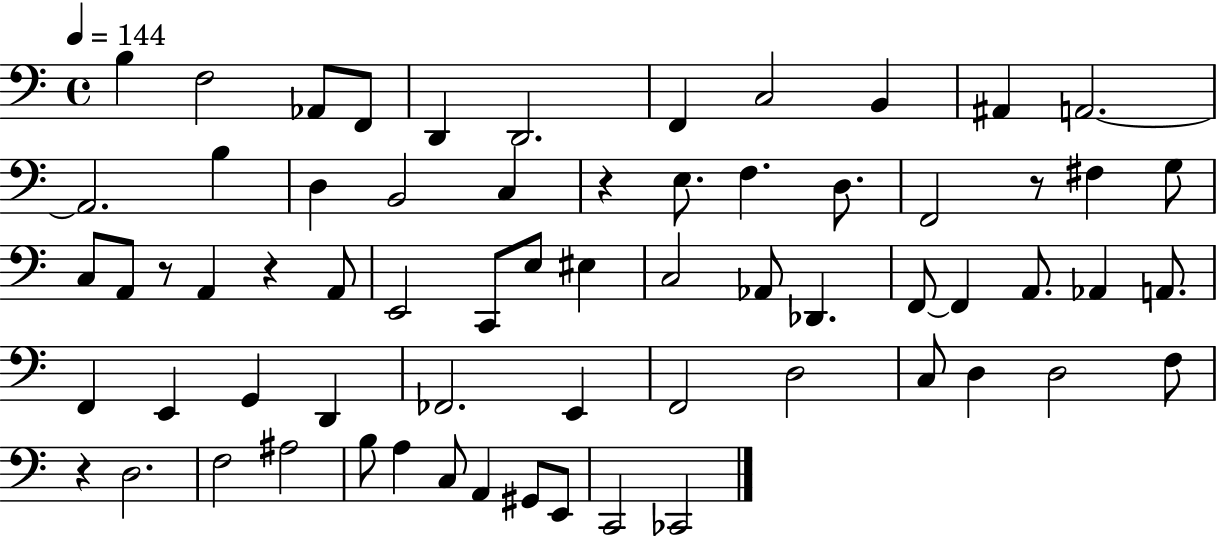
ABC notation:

X:1
T:
M:C
L:1/8
Q:1/4=144
K:C clef=bass
B,2 F,4 _A,, F,, | D,,2 D,,6 | F,,2 C,4 B,,2 | ^A,,2 =A,,6- |
A,,6 B,2 | D,2 B,,4 C,2 | z2 E,3/2 F,3 D,3/2 | F,,4 z ^F,2 G, |
C, A,, z A,,2 z2 A,, | E,,4 C,, E, ^E,2 | C,4 _A,, _D,,3 | F,,- F,,2 A,,3/2 _A,,2 =A,,3/2 |
F,,2 E,,2 G,,2 D,,2 | _F,,6 E,,2 | F,,4 D,4 | C, D,2 D,4 F, |
z2 D,6 | F,4 ^A,4 | B, A,2 C, A,,2 ^G,, E,, | C,,4 _C,,4 |]